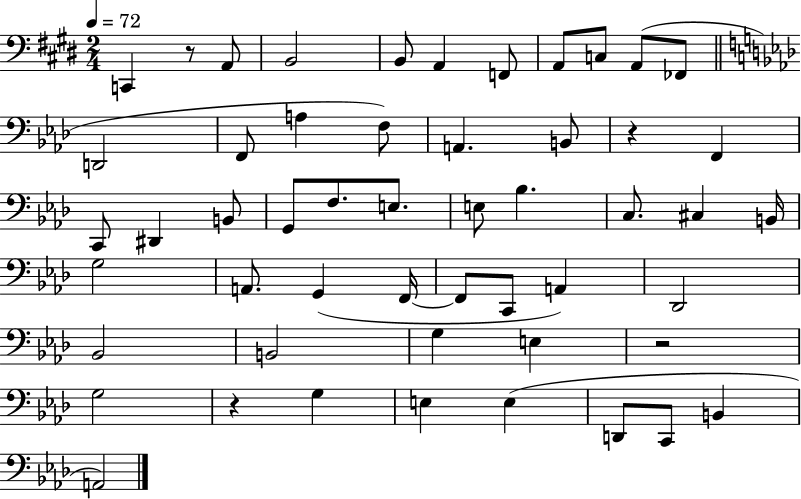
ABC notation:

X:1
T:
M:2/4
L:1/8
Q:1/4=72
K:E clef=bass
=C,,2 z A,, | B,,4 | B,, A,,2 =F,, | A,, =C, (A,, _F,, ||
K:Ab clef=bass
=D,,4 | F,, =A,2 F,) | =A,,3 =B,, | z2 F,,2 |
C,, ^D,,2 =B,, | G,, F,3/2 =E,3/2 | =E, B,3 | C,3/2 ^C,2 =B,,/2 |
G,4 | =A,,3/2 (G,,2 F,,/2- | F,, C,, =A,,2) | D,,4 |
B,,4 | =B,,4 | G,2 =E,2 | z4 |
G,4 | z2 G,2 | =E,2 (=E,2 | =D,, C,, =B,,2 |
=A,,4) |]